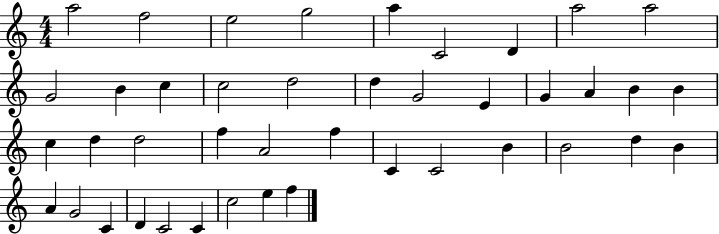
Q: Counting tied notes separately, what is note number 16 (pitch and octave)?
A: G4